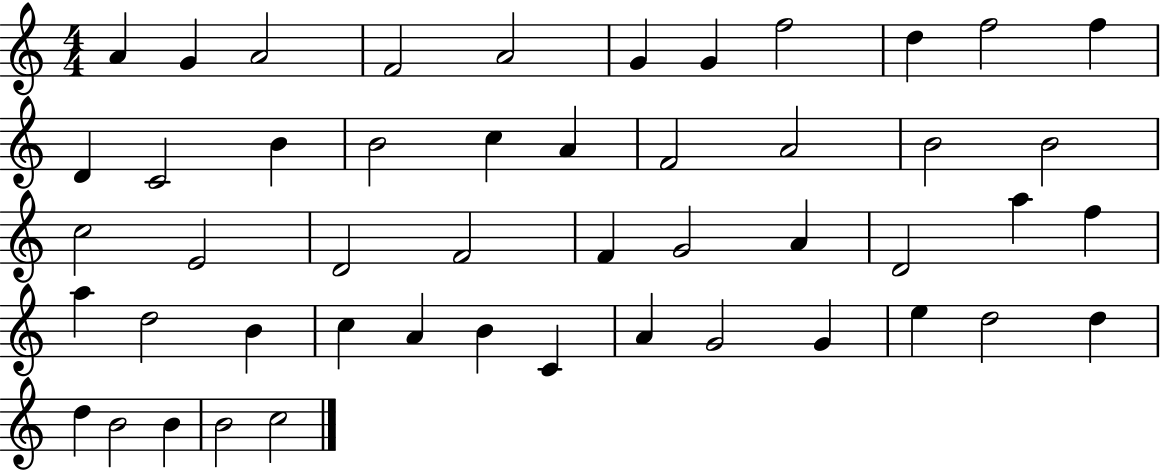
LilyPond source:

{
  \clef treble
  \numericTimeSignature
  \time 4/4
  \key c \major
  a'4 g'4 a'2 | f'2 a'2 | g'4 g'4 f''2 | d''4 f''2 f''4 | \break d'4 c'2 b'4 | b'2 c''4 a'4 | f'2 a'2 | b'2 b'2 | \break c''2 e'2 | d'2 f'2 | f'4 g'2 a'4 | d'2 a''4 f''4 | \break a''4 d''2 b'4 | c''4 a'4 b'4 c'4 | a'4 g'2 g'4 | e''4 d''2 d''4 | \break d''4 b'2 b'4 | b'2 c''2 | \bar "|."
}